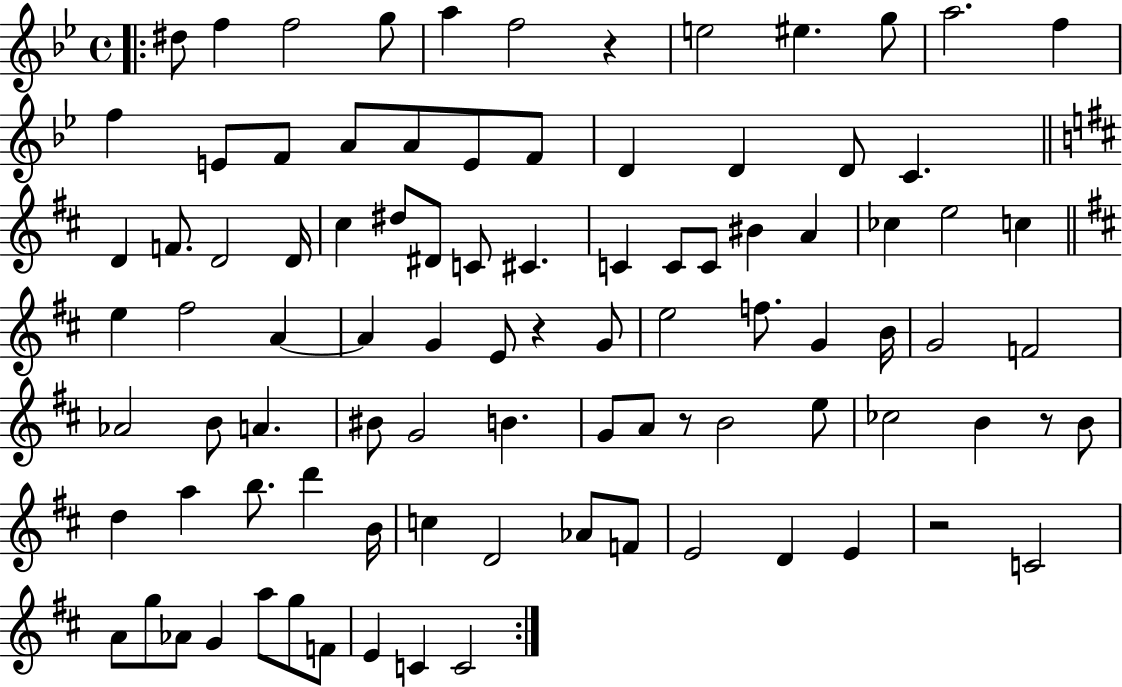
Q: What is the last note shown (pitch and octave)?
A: C4